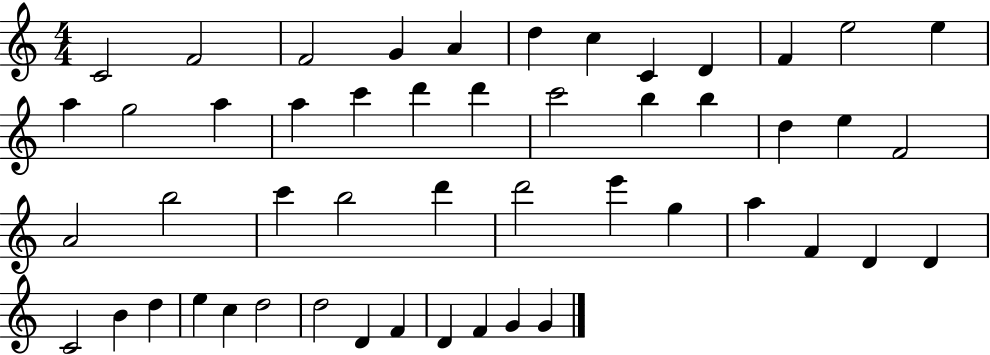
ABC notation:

X:1
T:
M:4/4
L:1/8
K:C
C4 F4 | F4 G2 A2 | d2 c2 C2 D2 | F2 e4 e2 |
a2 g4 a2 | a2 c'2 d'2 d'2 | c'4 b2 b2 | d2 e2 F4 |
A4 b4 | c'2 b4 d'2 | d'4 e'2 g2 | a2 F2 D2 D2 |
C4 B2 d2 | e2 c2 d4 | d4 D2 F2 | D2 F2 G2 G2 |]